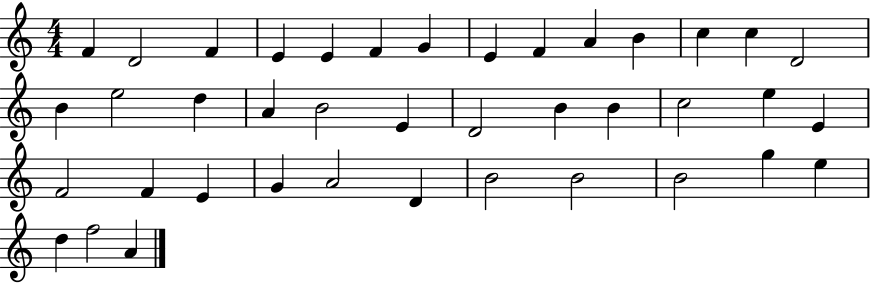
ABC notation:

X:1
T:
M:4/4
L:1/8
K:C
F2 D4 F2 | E2 E2 F2 G2 | E2 F2 A2 B2 | c2 c2 D4 |
B2 e4 d2 | A2 B4 E2 | D4 B2 B2 | c4 e2 E2 |
F4 F2 E2 | G2 A4 D2 | B4 B4 | B4 g2 e2 |
d2 f4 A2 |]